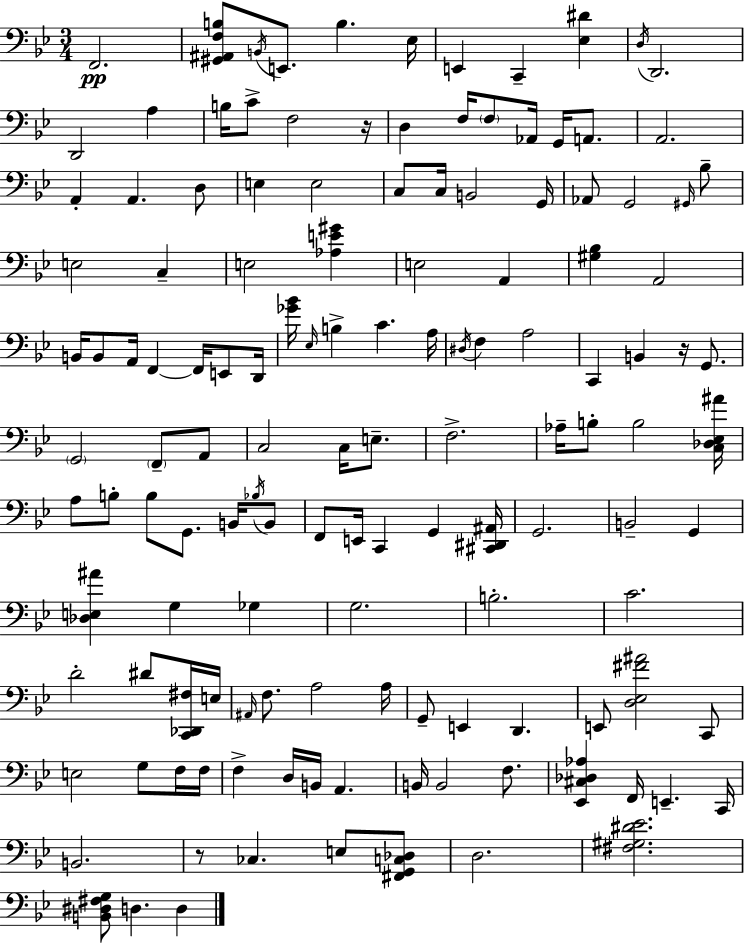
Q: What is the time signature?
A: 3/4